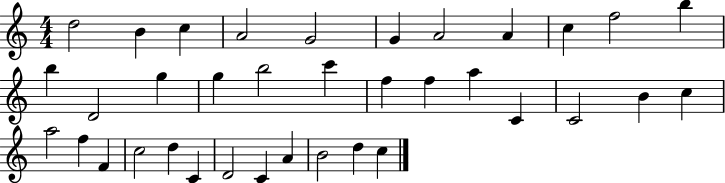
X:1
T:
M:4/4
L:1/8
K:C
d4 B2 c2 | A4 G4 | G2 A4 A2 | c2 f4 b2 |
b2 D4 g2 | g2 b4 c'2 | f2 f2 a2 C2 | C4 B2 c2 |
a4 f2 F2 | c4 d2 C2 | D4 C2 A2 | B4 d2 c2 |]